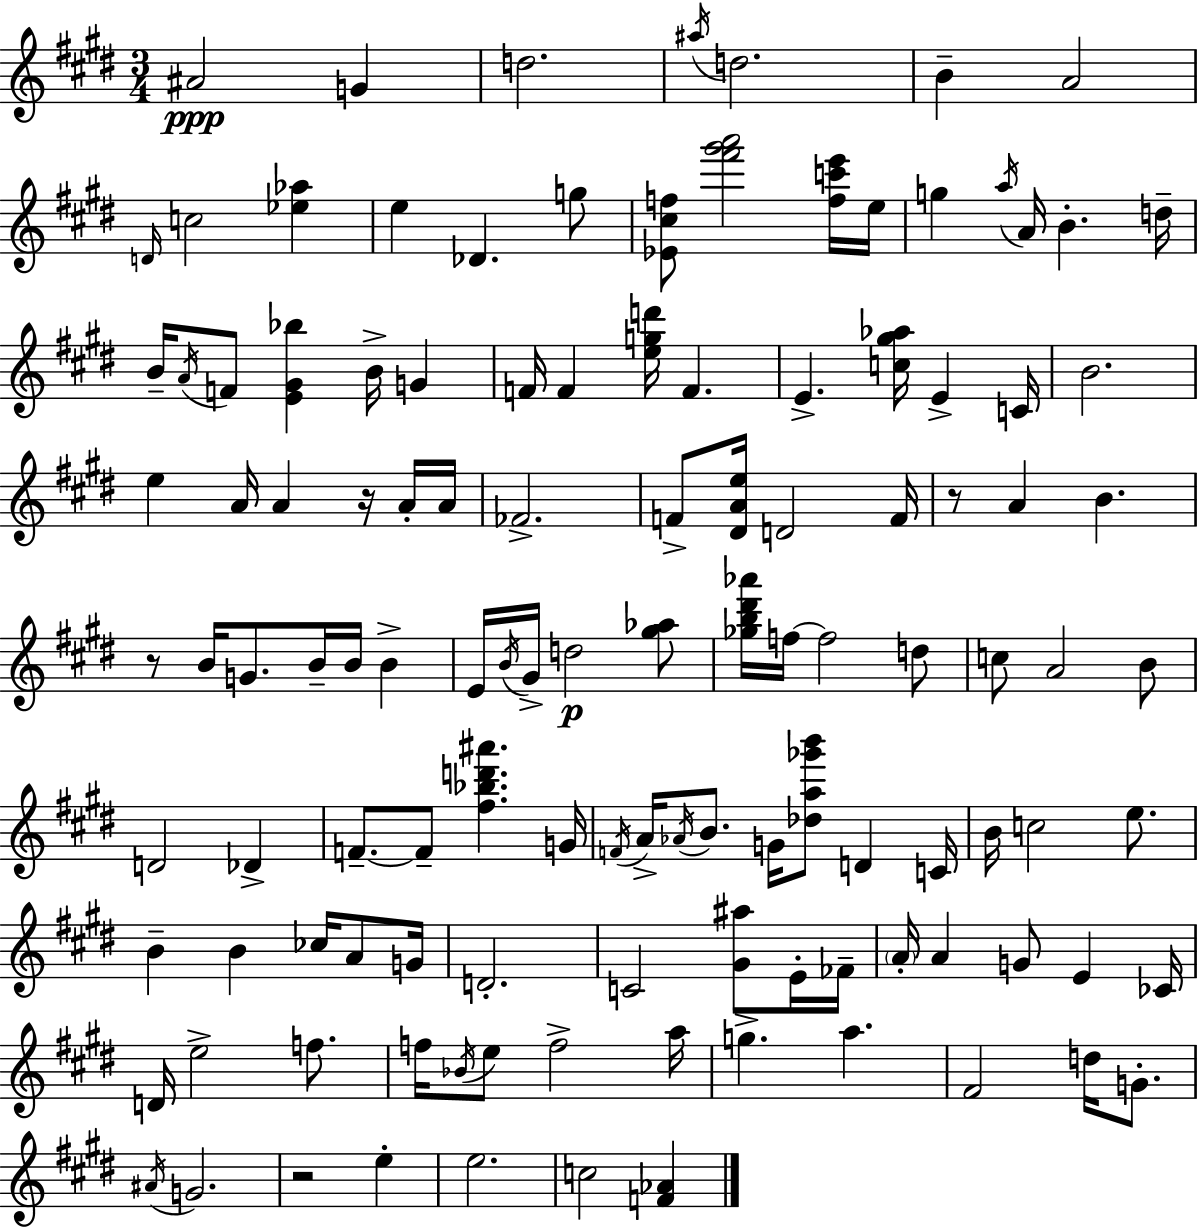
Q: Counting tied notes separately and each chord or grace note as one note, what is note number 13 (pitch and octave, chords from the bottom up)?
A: G5